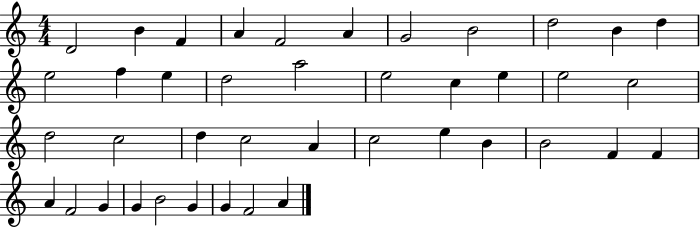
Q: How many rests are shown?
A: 0